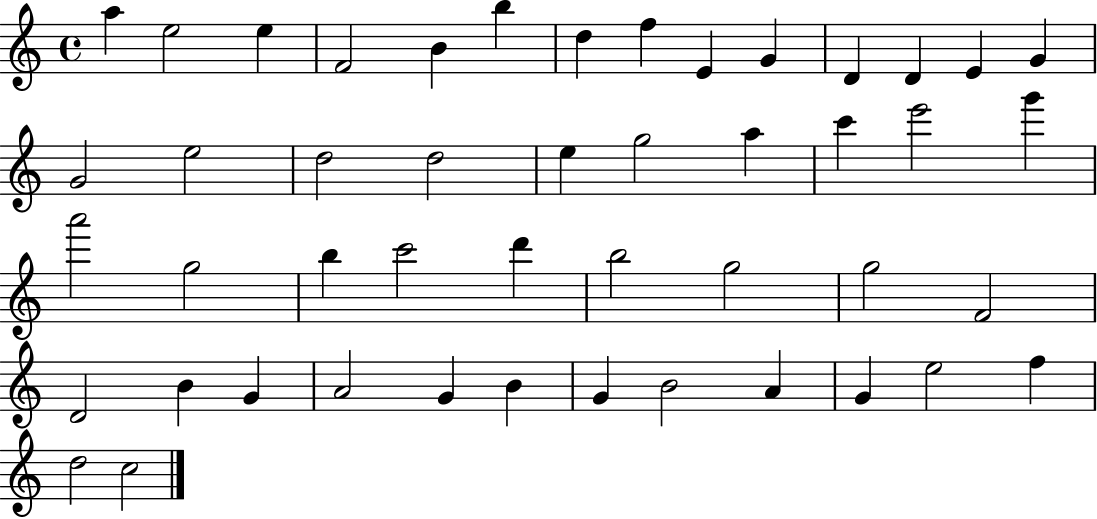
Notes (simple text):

A5/q E5/h E5/q F4/h B4/q B5/q D5/q F5/q E4/q G4/q D4/q D4/q E4/q G4/q G4/h E5/h D5/h D5/h E5/q G5/h A5/q C6/q E6/h G6/q A6/h G5/h B5/q C6/h D6/q B5/h G5/h G5/h F4/h D4/h B4/q G4/q A4/h G4/q B4/q G4/q B4/h A4/q G4/q E5/h F5/q D5/h C5/h